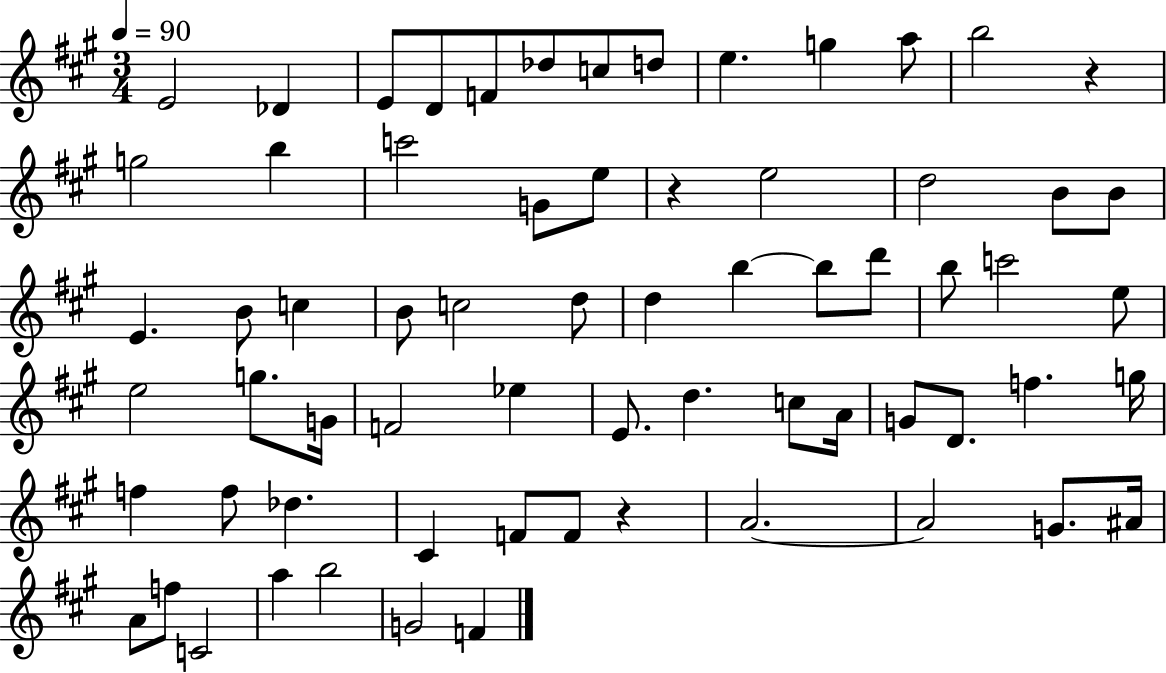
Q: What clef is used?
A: treble